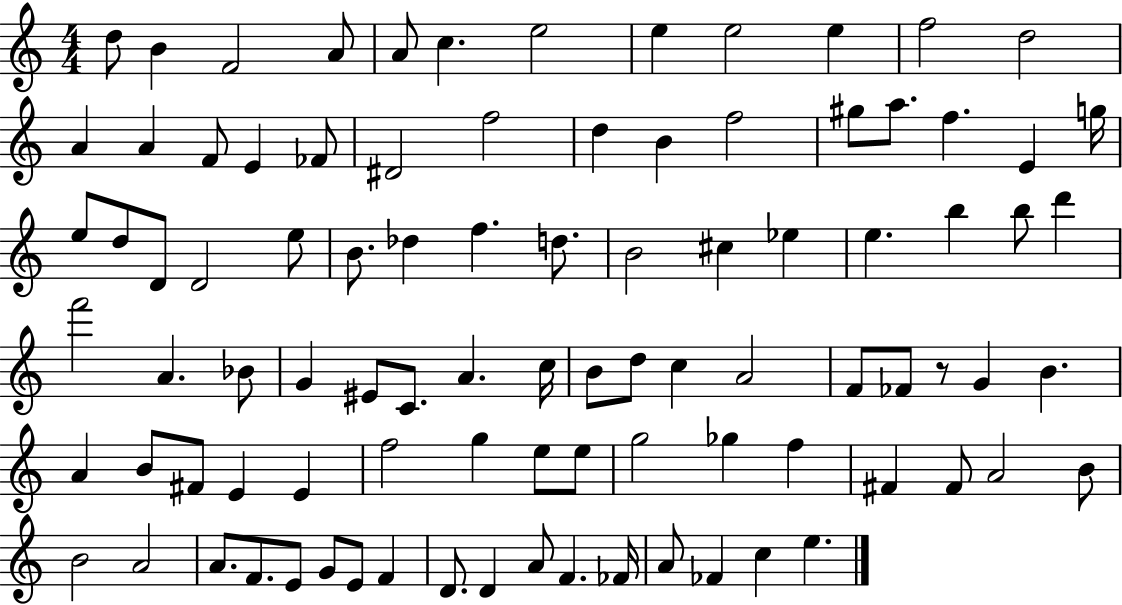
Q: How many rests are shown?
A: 1